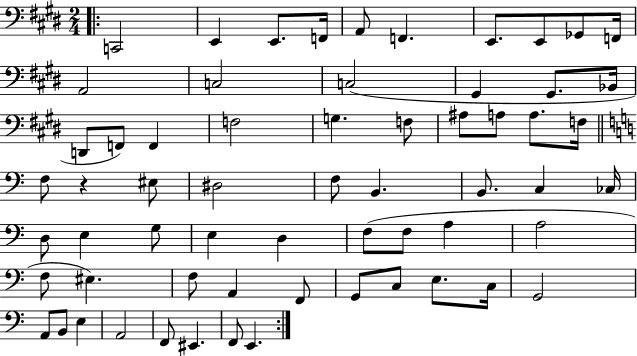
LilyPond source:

{
  \clef bass
  \numericTimeSignature
  \time 2/4
  \key e \major
  \repeat volta 2 { \bar ".|:" c,2 | e,4 e,8. f,16 | a,8 f,4. | e,8. e,8 ges,8 f,16 | \break a,2 | c2 | c2( | gis,4 gis,8. bes,16 | \break d,8 f,8) f,4 | f2 | g4. f8 | ais8 a8 a8. f16 | \break \bar "||" \break \key a \minor f8 r4 eis8 | dis2 | f8 b,4. | b,8. c4 ces16 | \break d8 e4 g8 | e4 d4 | f8( f8 a4 | a2 | \break f8 eis4.) | f8 a,4 f,8 | g,8 c8 e8. c16 | g,2 | \break a,8 b,8 e4 | a,2 | f,8 eis,4. | f,8 e,4. | \break }
}